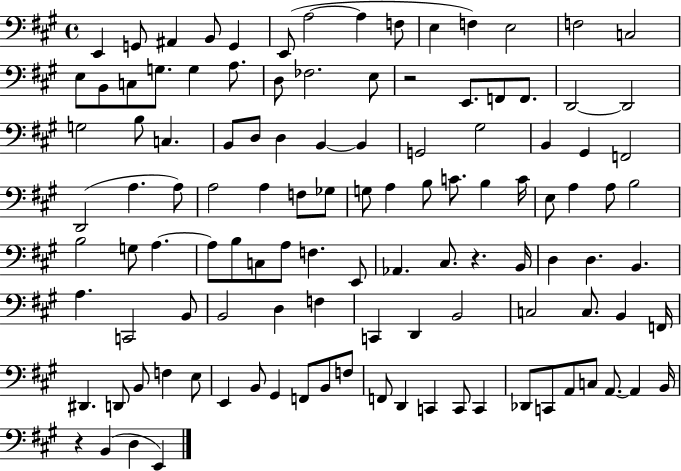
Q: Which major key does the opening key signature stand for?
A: A major